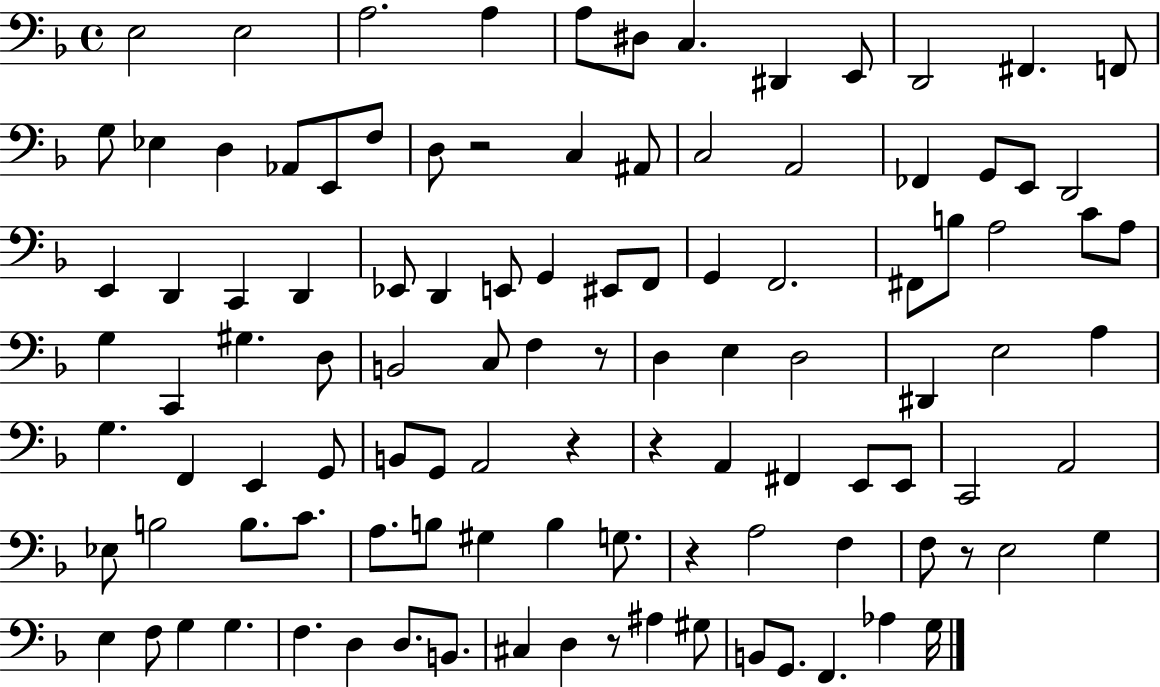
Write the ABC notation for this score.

X:1
T:
M:C
L:1/8
K:F clef=bass
E,4 E,4 | A,6 A,2 | A, ^D, C,3 ^D,,2 E,, | D,,4 ^F,,3 =F,, |
G, _E,2 D,2 _A,, =E,, F, | D, z4 C,2 ^A,, | C,4 A,,4 | _F,,2 G,, E,, D,,4 |
E,,2 D,,2 C,,2 D,,2 | _E,, D,,2 =E,, G,,2 ^E,, F,, | G,,2 F,,6 | ^F,, =B, A,4 C A, |
G,2 C,,2 ^G,3 D, | =B,,4 C, F,2 z | D,2 E,2 D,4 | ^D,,2 E,4 A,2 |
G,3 F,,2 E,,2 G,, | =B,, G,, A,,4 z2 | z2 A,,2 ^F,,2 E,, E,, | C,,4 A,,4 |
_E, =B,4 =B,3/2 C3/2 | A,3/2 =B, ^G,2 =B,2 =G,3/2 | z2 A,4 F,2 | F, z E,4 G,2 |
E,2 F, G,2 G,3 | F,3 D,2 D,3/2 =B,,3/2 | ^C,2 D,2 z ^A,2 ^G, | =B,, G,,3/2 F,,3 _A,2 G,/2 |]